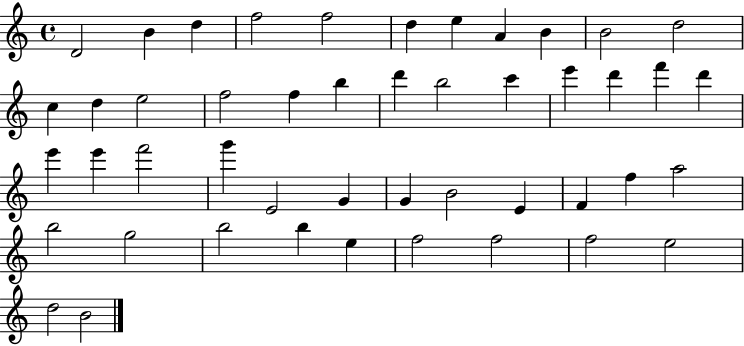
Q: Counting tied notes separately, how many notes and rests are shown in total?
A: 47